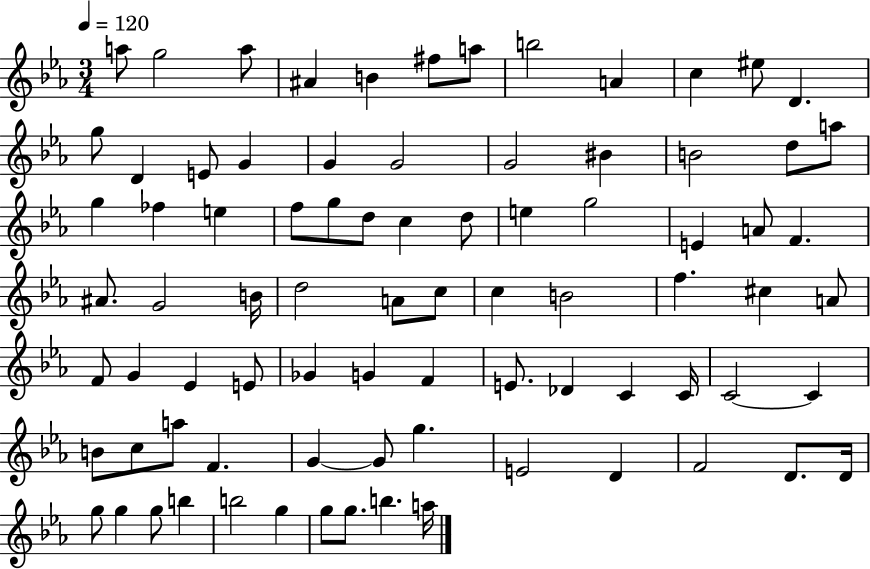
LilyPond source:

{
  \clef treble
  \numericTimeSignature
  \time 3/4
  \key ees \major
  \tempo 4 = 120
  a''8 g''2 a''8 | ais'4 b'4 fis''8 a''8 | b''2 a'4 | c''4 eis''8 d'4. | \break g''8 d'4 e'8 g'4 | g'4 g'2 | g'2 bis'4 | b'2 d''8 a''8 | \break g''4 fes''4 e''4 | f''8 g''8 d''8 c''4 d''8 | e''4 g''2 | e'4 a'8 f'4. | \break ais'8. g'2 b'16 | d''2 a'8 c''8 | c''4 b'2 | f''4. cis''4 a'8 | \break f'8 g'4 ees'4 e'8 | ges'4 g'4 f'4 | e'8. des'4 c'4 c'16 | c'2~ c'4 | \break b'8 c''8 a''8 f'4. | g'4~ g'8 g''4. | e'2 d'4 | f'2 d'8. d'16 | \break g''8 g''4 g''8 b''4 | b''2 g''4 | g''8 g''8. b''4. a''16 | \bar "|."
}